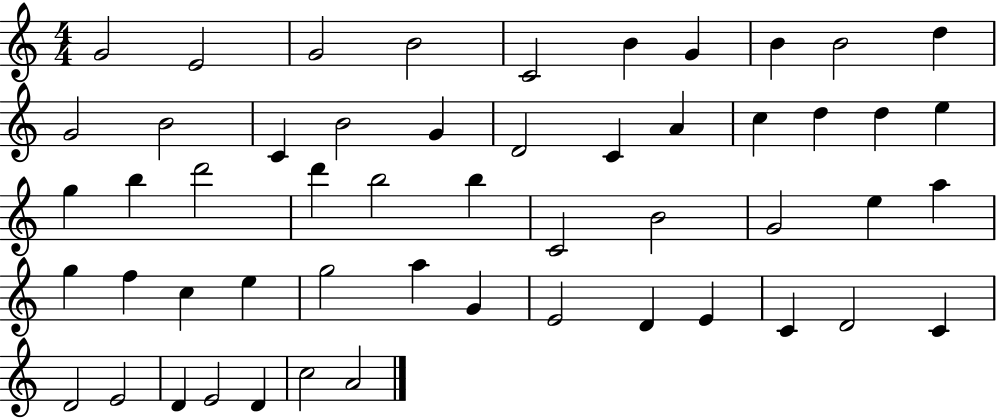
G4/h E4/h G4/h B4/h C4/h B4/q G4/q B4/q B4/h D5/q G4/h B4/h C4/q B4/h G4/q D4/h C4/q A4/q C5/q D5/q D5/q E5/q G5/q B5/q D6/h D6/q B5/h B5/q C4/h B4/h G4/h E5/q A5/q G5/q F5/q C5/q E5/q G5/h A5/q G4/q E4/h D4/q E4/q C4/q D4/h C4/q D4/h E4/h D4/q E4/h D4/q C5/h A4/h